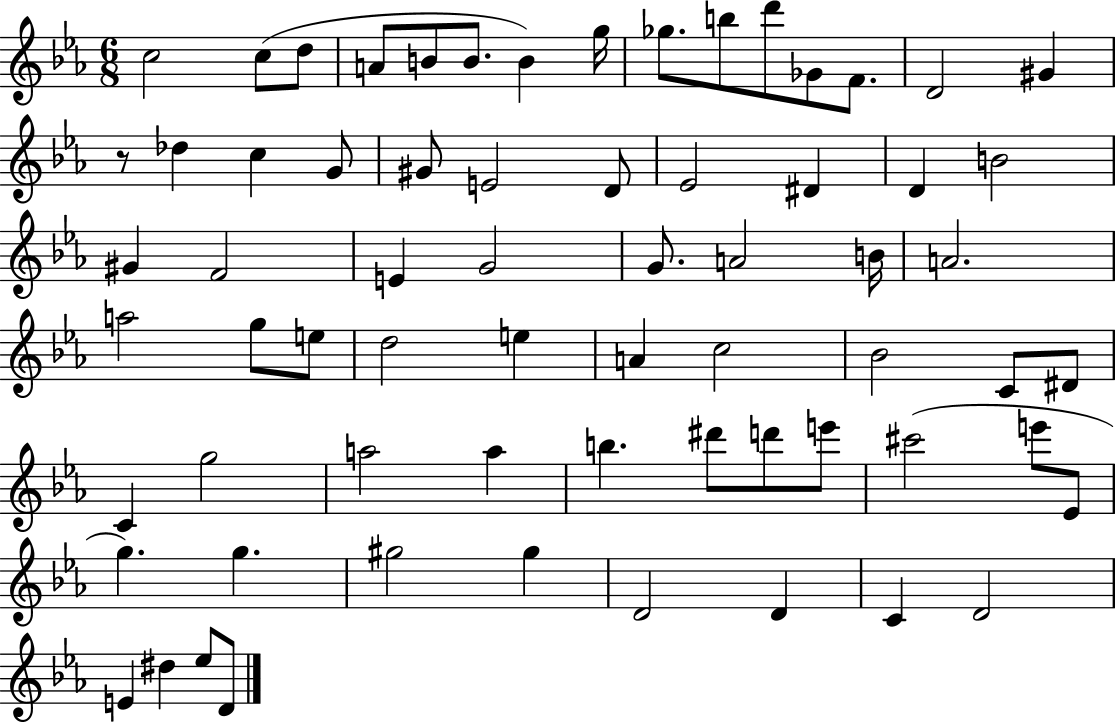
X:1
T:
M:6/8
L:1/8
K:Eb
c4 (c d | =A =B =B3/2 =B2) g/2 | _g3/2 =b d' _G F3/2 | D4 ^G2 |
z _d2 c2 G | ^G =E4 D | E4 ^D2 | D2 =B4 |
^G2 F4 | =E2 G4 | G3/2 =A4 =B/2 | =A6 |
=a4 g =e | d4 =e2 | =A2 c4 | B4 C ^D |
C2 g4 | =a4 =a2 | =b3 ^d' =d' =e' | (^c'4 =e' _E |
g3) g3 | ^g4 ^g2 | D4 D2 | C2 D4 |
=E2 ^d2 _e =D |]